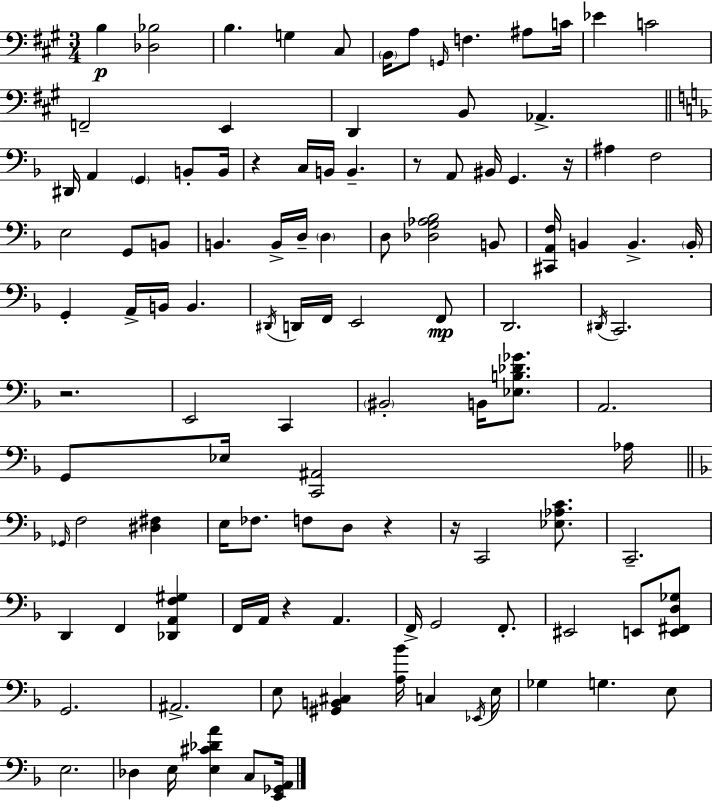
{
  \clef bass
  \numericTimeSignature
  \time 3/4
  \key a \major
  b4\p <des bes>2 | b4. g4 cis8 | \parenthesize b,16 a8 \grace { g,16 } f4. ais8 c'16 | ees'4 c'2 | \break f,2-- e,4 | d,4 b,8 aes,4.-> | \bar "||" \break \key d \minor dis,16 a,4 \parenthesize g,4 b,8-. b,16 | r4 c16 b,16 b,4.-- | r8 a,8 bis,16 g,4. r16 | ais4 f2 | \break e2 g,8 b,8 | b,4. b,16-> d16-- \parenthesize d4 | d8 <des g aes bes>2 b,8 | <cis, a, f>16 b,4 b,4.-> \parenthesize b,16-. | \break g,4-. a,16-> b,16 b,4. | \acciaccatura { dis,16 } d,16 f,16 e,2 f,8\mp | d,2. | \acciaccatura { dis,16 } c,2. | \break r2. | e,2 c,4 | \parenthesize bis,2-. b,16 <ees b des' ges'>8. | a,2. | \break g,8 ees16 <c, ais,>2 aes16 | \bar "||" \break \key d \minor \grace { ges,16 } f2 <dis fis>4 | e16 fes8. f8 d8 r4 | r16 c,2 <ees aes c'>8. | c,2.-- | \break d,4 f,4 <des, a, f gis>4 | f,16 a,16 r4 a,4. | f,16-> g,2 f,8.-. | eis,2 e,8 <e, fis, d ges>8 | \break g,2. | ais,2.-> | e8 <gis, b, cis>4 <a bes'>16 c4 \acciaccatura { ees,16 } e16 | ges4 g4. e8 | \break e2. | des4 e16 <e cis' des' a'>4 c8 <e, ges, a,>16 | \bar "|."
}